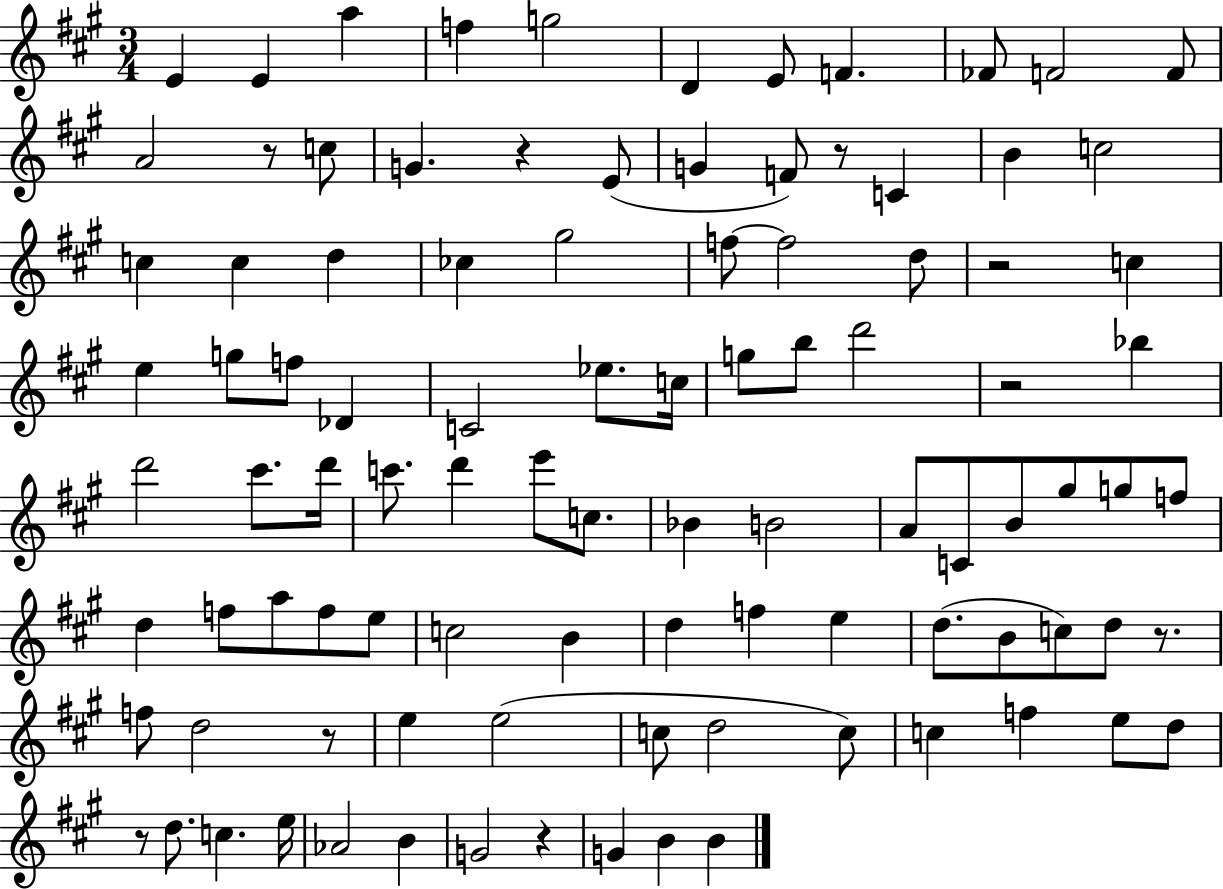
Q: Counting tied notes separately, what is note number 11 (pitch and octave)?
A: F4